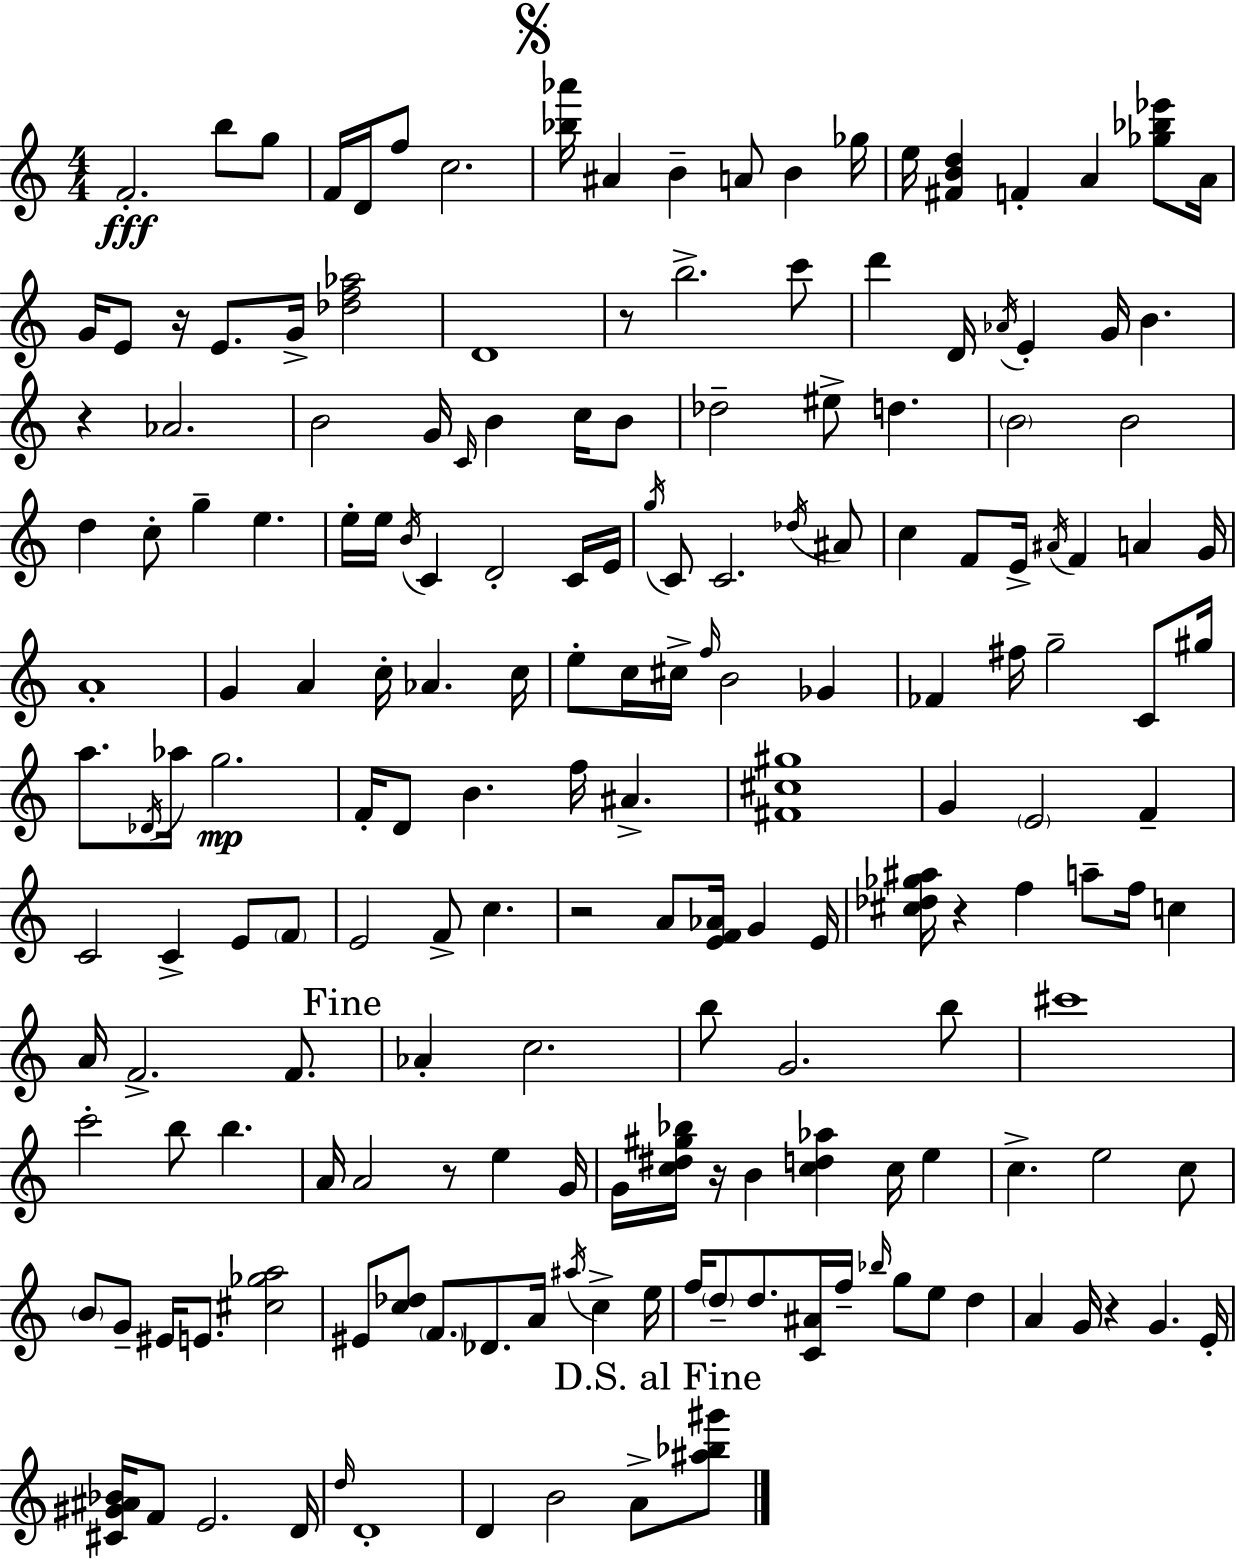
F4/h. B5/e G5/e F4/s D4/s F5/e C5/h. [Bb5,Ab6]/s A#4/q B4/q A4/e B4/q Gb5/s E5/s [F#4,B4,D5]/q F4/q A4/q [Gb5,Bb5,Eb6]/e A4/s G4/s E4/e R/s E4/e. G4/s [Db5,F5,Ab5]/h D4/w R/e B5/h. C6/e D6/q D4/s {Ab4/s} E4/q G4/s B4/q. R/q Ab4/h. B4/h G4/s {C4/s} B4/q C5/s B4/e Db5/h E#5/e D5/q. B4/h B4/h D5/q C5/e G5/q E5/q. E5/s E5/s {B4/s} C4/q D4/h C4/s E4/s {G5/s} C4/e C4/h. {Db5/s} A#4/e C5/q F4/e E4/s {A#4/s} F4/q A4/q G4/s A4/w G4/q A4/q C5/s Ab4/q. C5/s E5/e C5/s C#5/s {F5/s} B4/h Gb4/q Fb4/q F#5/s G5/h C4/e G#5/s A5/e. {Db4/s} Ab5/s G5/h. F4/s D4/e B4/q. F5/s A#4/q. [F#4,C#5,G#5]/w G4/q E4/h F4/q C4/h C4/q E4/e F4/e E4/h F4/e C5/q. R/h A4/e [E4,F4,Ab4]/s G4/q E4/s [C#5,Db5,Gb5,A#5]/s R/q F5/q A5/e F5/s C5/q A4/s F4/h. F4/e. Ab4/q C5/h. B5/e G4/h. B5/e C#6/w C6/h B5/e B5/q. A4/s A4/h R/e E5/q G4/s G4/s [C5,D#5,G#5,Bb5]/s R/s B4/q [C5,D5,Ab5]/q C5/s E5/q C5/q. E5/h C5/e B4/e G4/e E#4/s E4/e. [C#5,Gb5,A5]/h E#4/e [C5,Db5]/e F4/e. Db4/e. A4/s {A#5/s} C5/q E5/s F5/s D5/e D5/e. [C4,A#4]/s F5/s {Bb5/s} G5/e E5/e D5/q A4/q G4/s R/q G4/q. E4/s [C#4,G#4,A#4,Bb4]/s F4/e E4/h. D4/s {D5/s} D4/w D4/q B4/h A4/e [A#5,Bb5,G#6]/e